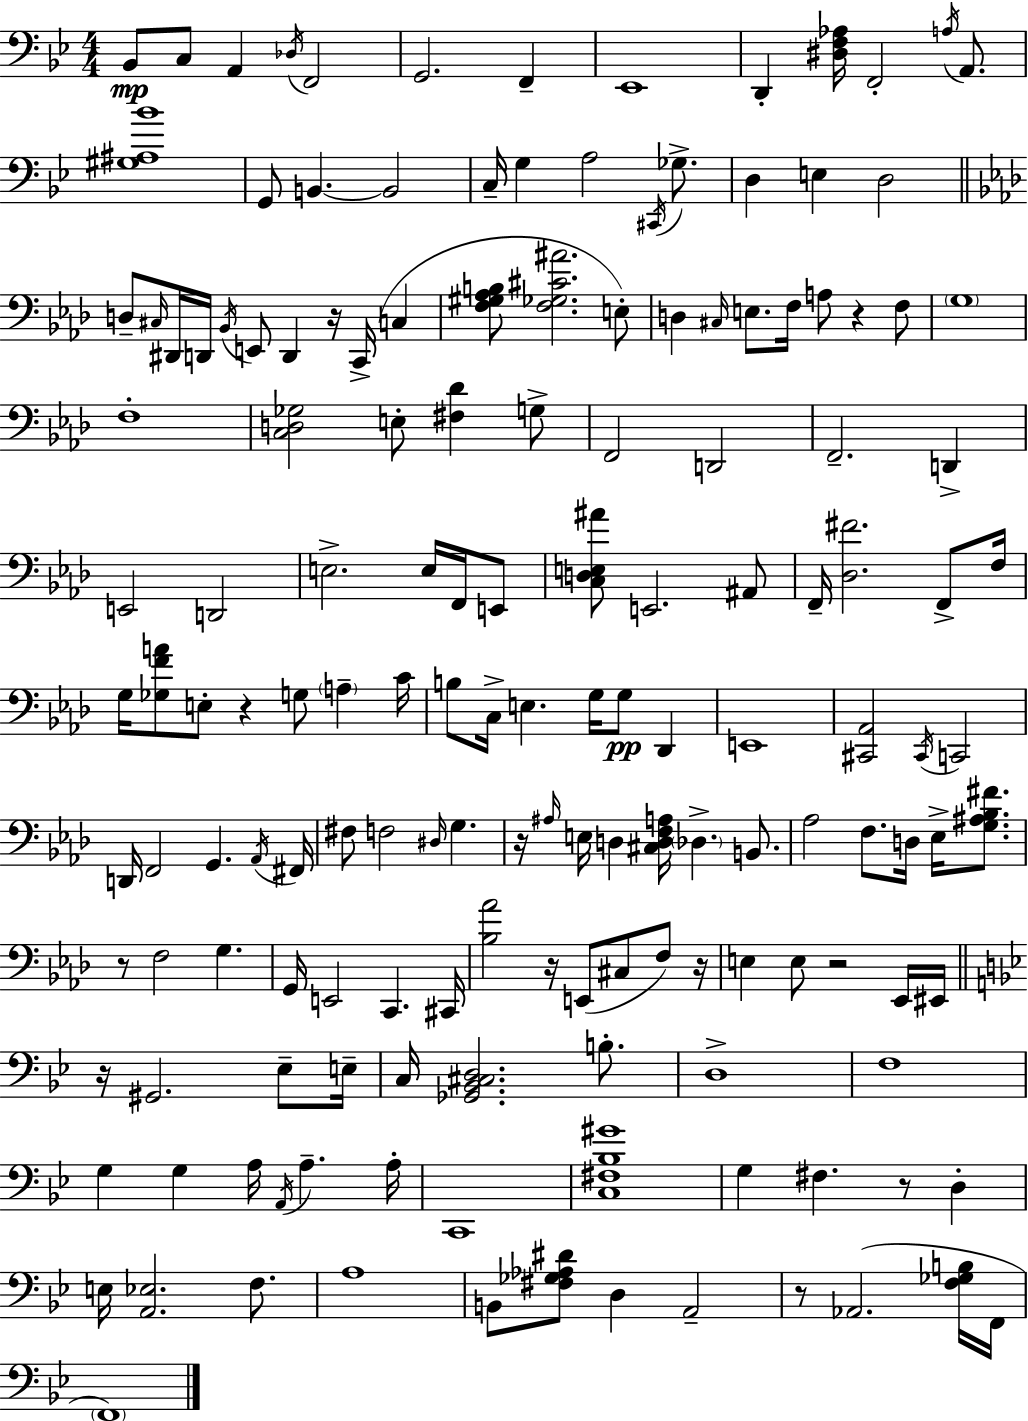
Bb2/e C3/e A2/q {Db3/s} F2/h G2/h. F2/q Eb2/w D2/q [D#3,F3,Ab3]/s F2/h {A3/s} A2/e. [G#3,A#3,Bb4]/w G2/e B2/q. B2/h C3/s G3/q A3/h {C#2/s} Gb3/e. D3/q E3/q D3/h D3/e {C#3/s} D#2/s D2/s {Bb2/s} E2/e D2/q R/s C2/s C3/q [F3,G#3,Ab3,B3]/e [F3,Gb3,C#4,A#4]/h. E3/e D3/q {C#3/s} E3/e. F3/s A3/e R/q F3/e G3/w F3/w [C3,D3,Gb3]/h E3/e [F#3,Db4]/q G3/e F2/h D2/h F2/h. D2/q E2/h D2/h E3/h. E3/s F2/s E2/e [C3,D3,E3,A#4]/e E2/h. A#2/e F2/s [Db3,F#4]/h. F2/e F3/s G3/s [Gb3,F4,A4]/e E3/e R/q G3/e A3/q C4/s B3/e C3/s E3/q. G3/s G3/e Db2/q E2/w [C#2,Ab2]/h {C#2/s} C2/h D2/s F2/h G2/q. {Ab2/s} F#2/s F#3/e F3/h {D#3/s} G3/q. R/s {A#3/s} E3/s D3/q [C#3,D3,F3,A3]/s Db3/q. B2/e. Ab3/h F3/e. D3/s Eb3/s [G3,A#3,Bb3,F#4]/e. R/e F3/h G3/q. G2/s E2/h C2/q. C#2/s [Bb3,Ab4]/h R/s E2/e C#3/e F3/e R/s E3/q E3/e R/h Eb2/s E#2/s R/s G#2/h. Eb3/e E3/s C3/s [Gb2,Bb2,C#3,D3]/h. B3/e. D3/w F3/w G3/q G3/q A3/s {A2/s} A3/q. A3/s C2/w [C3,F#3,Bb3,G#4]/w G3/q F#3/q. R/e D3/q E3/s [A2,Eb3]/h. F3/e. A3/w B2/e [F#3,Gb3,Ab3,D#4]/e D3/q A2/h R/e Ab2/h. [F3,Gb3,B3]/s F2/s F2/w